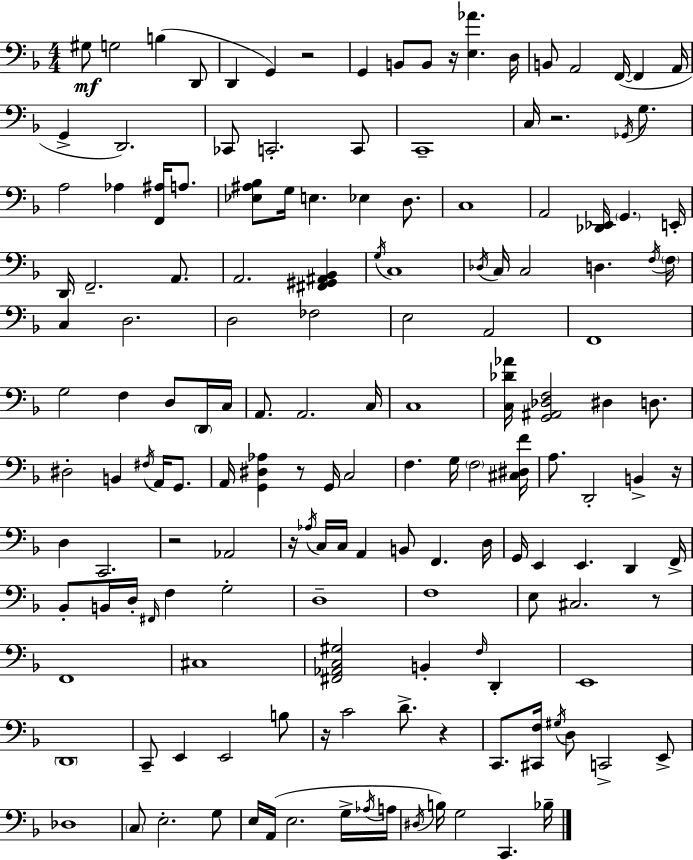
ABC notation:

X:1
T:
M:4/4
L:1/8
K:F clef=bass
!mf!^G, =G,4 (=B,2 D,, | D,,2 G,,2) z4 | G,,2 =B,, =B,, z/2 [E,_A]3 D,/2 | =B,, A,,4 (F,,/2- F,,2 A,,/2 |
!accent!G,,2 D,,6) | _C,, .=C,,6 =C,, | !tenuto!C,,8 | C,/2 z6 {/_G,,/2} =G,3/2 |
A,4 _A,2 [F,,^A,]/2 =A,3/2 | [_E,^A,B,] G,/2 =E,3 _E,2 D,3/2 | C,8 | A,,4 [_D,,_E,,]/2 G,,3 .=E,,/2 |
D,,/2 !tenuto!F,,6 A,,3/2 | A,,6 [^F,,^G,,^A,,B,,]2 | {/G,/2} C,8 | {/_D,/2} C,/2 C,4 =D,3 {/F,/2} F,/2 |
C,2 D,6 | D,4 _F,4 | E,4 A,,4 | F,,8 |
G,4 F,2 D, D,,/2 C,/2 | A,,3/2 A,,6 C,/2 | C,8 | [C,_D_A]/2 [G,,^A,,_D,F,]4 ^D,2 =D,3/2 |
.^D,4 =B,,2 {/^F,/2} A,,/2 G,,3/2 | A,,/2 [G,,^D,_A,]2 z G,,/2 C,4 | F,3 G,/2 F,4 [^C,^D,F]/2 | A,3/2 .D,,4 !accent!=B,,2 z/2 |
D,2 C,,6 | z4 _A,,4 | z/2 {/_A,/2} C,/2 C,/2 =A,,2 =B,, F,,3 D,/2 | G,,/2 E,,2 E,,3 D,,2 !accent!F,,/2 |
.B,, =B,,/2 .D,/2 {^F,,/2} =F,2 .G,4 | !tenuto!D,8 | F,8 | E, ^C,6 z |
F,,8 | ^C,8 | [^F,,_A,,C,^G,]4 .=B,,2 {=F,/2} .D,,2 | E,,8 |
D,,8 | !tenuto!C,, E,,2 E,,4 =B, | z/2 C4 !accent!D3/2 z2 | C,,3/2 [^C,,F,]/2 {/^G,/2} D, !accent!=C,,4 !accent!E,, |
_D,8 | C, .E,6 G, | E,/2 (A,,/2 E,6 !accent!G,/2 {/_A,/2} =A,/2 | {/^D,/2} =B,/2) G,4 C,,3 !tenuto!_B,/2 |]